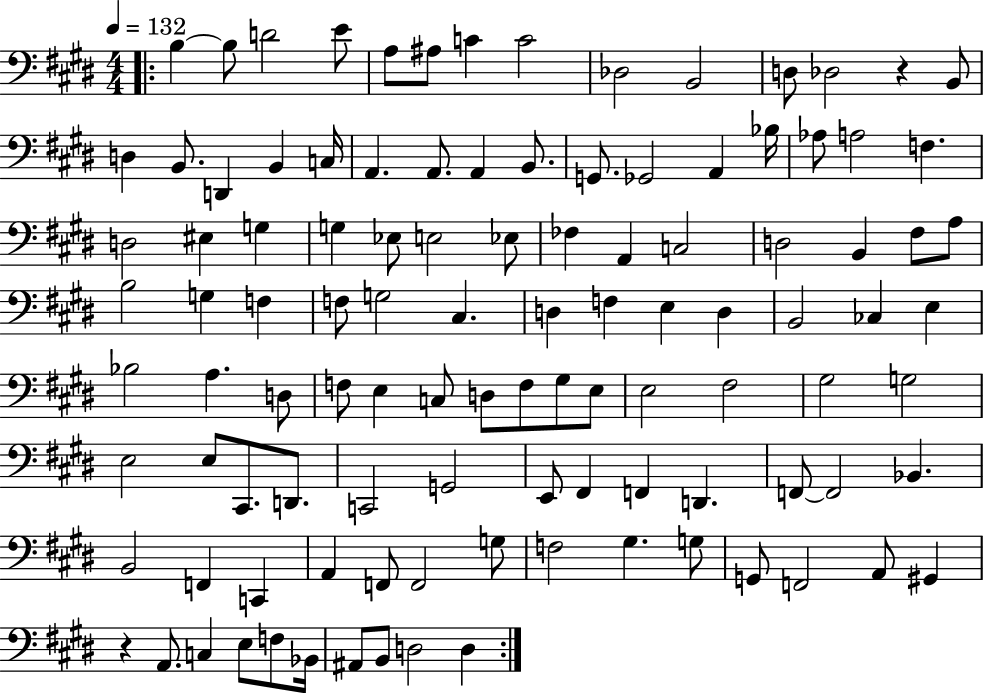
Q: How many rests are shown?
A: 2